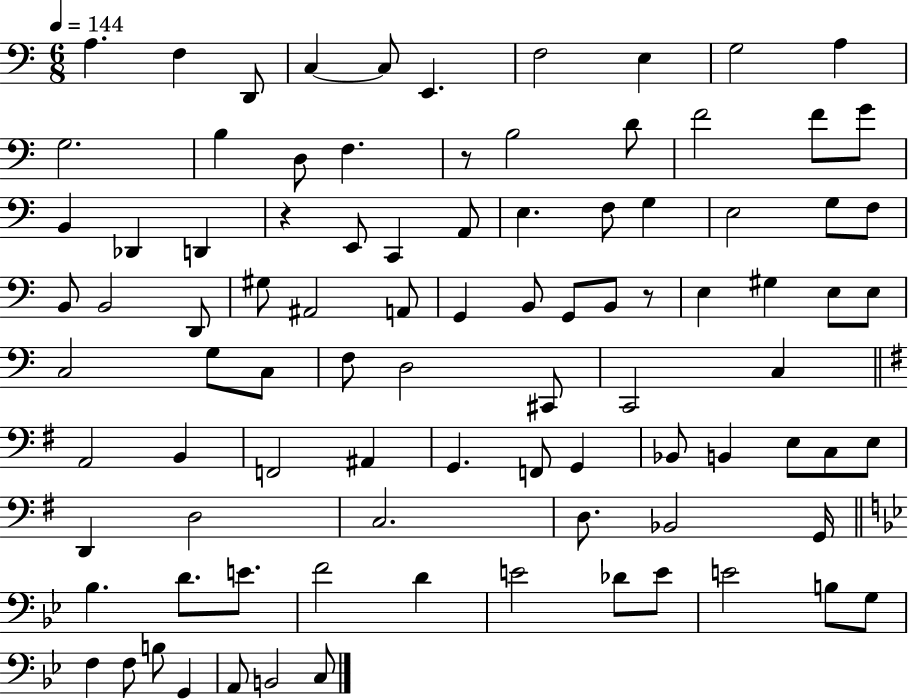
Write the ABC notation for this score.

X:1
T:
M:6/8
L:1/8
Q:1/4=144
K:C clef=bass
A,3 F,2 D,, | C,2- C, E,,3 | F,4 E,2 | G,4 A,2 |
G,6 | B,2 D, F,3 | z B,4 D | F4 F G |
B,,2 _D,,2 =D,,2 | z2 E,, C,,2 A,, | E,3 F, G,2 | E,4 G, F, |
B,, B,,4 D,, | ^G, ^A,,4 =A,, | G,,2 B,, G,, B,, z | E,2 ^G,2 E, E, |
C,4 G, C, | F, D,4 ^C,, | C,,4 C,2 ||
K:Em clef=bass
A,,4 B,,2 | =F,,4 ^A,,2 | G,,3 =F,, G,,2 | _B,, =B,,2 E, C, E, |
D,,2 D,4 | C,6 | D,3/2 _B,,4 G,,/2 ||
K:Gm clef=bass
B,3 D3/2 =E3/2 | F4 D2 | =E4 _D =E | =E4 =B, G, |
F,2 F, =B, G,,2 | A,, =B,,4 C, |]